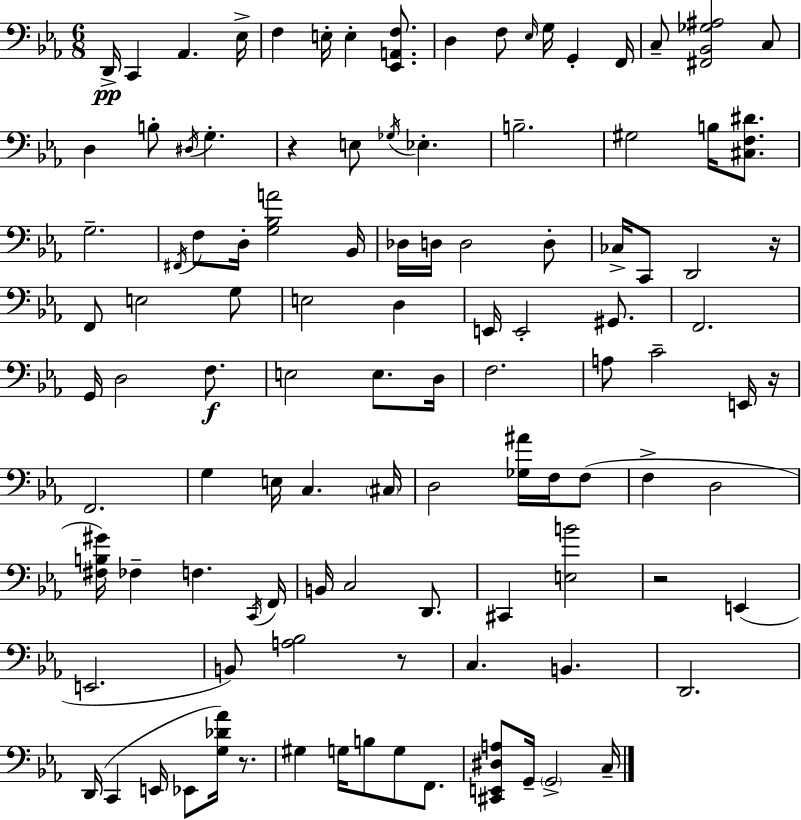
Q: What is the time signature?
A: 6/8